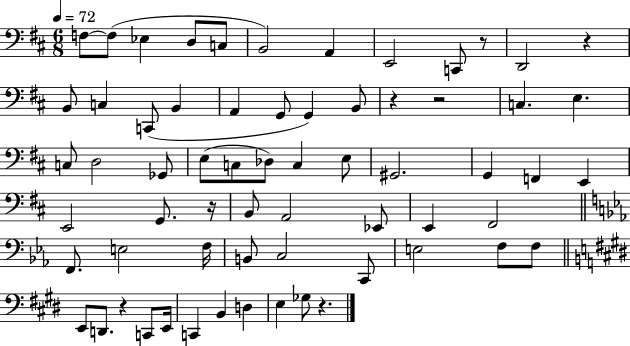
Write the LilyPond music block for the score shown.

{
  \clef bass
  \numericTimeSignature
  \time 6/8
  \key d \major
  \tempo 4 = 72
  f8~ f8( ees4 d8 c8 | b,2) a,4 | e,2 c,8 r8 | d,2 r4 | \break b,8 c4 c,8( b,4 | a,4 g,8 g,4) b,8 | r4 r2 | c4. e4. | \break c8 d2 ges,8 | e8( c8 des8) c4 e8 | gis,2. | g,4 f,4 e,4 | \break e,2 g,8. r16 | b,8 a,2 ees,8 | e,4 fis,2 | \bar "||" \break \key c \minor f,8. e2 f16 | b,8 c2 c,8 | e2 f8 f8 | \bar "||" \break \key e \major e,8 d,8. r4 c,8 e,16 | c,4 b,4 d4 | e4 ges8 r4. | \bar "|."
}